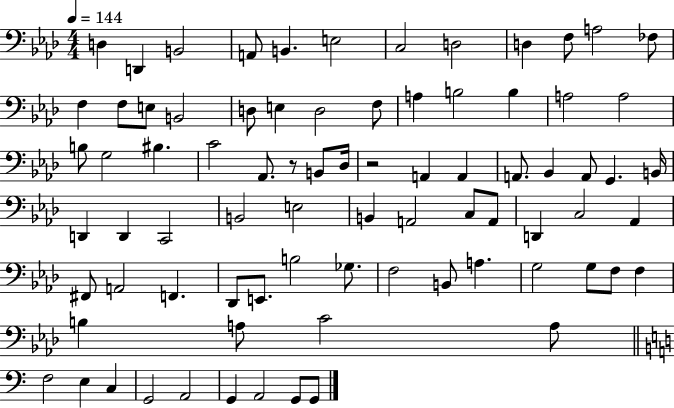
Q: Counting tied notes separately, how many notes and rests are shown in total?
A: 80